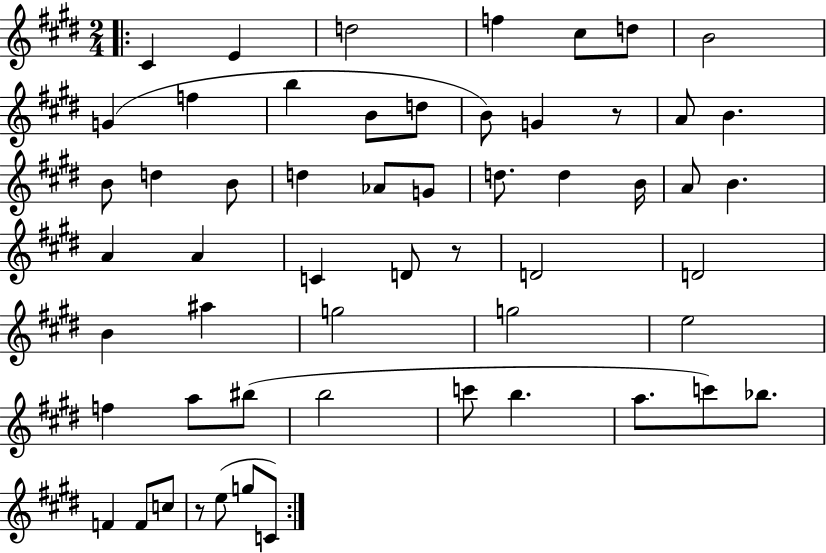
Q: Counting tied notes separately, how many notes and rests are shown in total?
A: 56